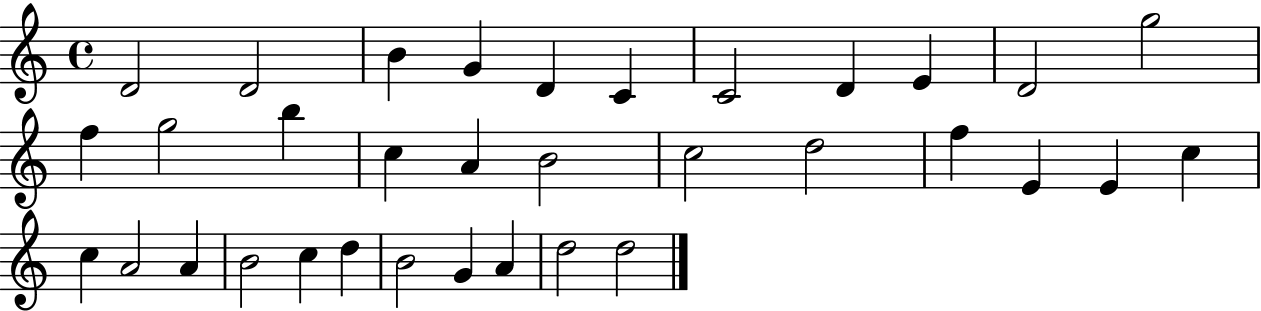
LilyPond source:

{
  \clef treble
  \time 4/4
  \defaultTimeSignature
  \key c \major
  d'2 d'2 | b'4 g'4 d'4 c'4 | c'2 d'4 e'4 | d'2 g''2 | \break f''4 g''2 b''4 | c''4 a'4 b'2 | c''2 d''2 | f''4 e'4 e'4 c''4 | \break c''4 a'2 a'4 | b'2 c''4 d''4 | b'2 g'4 a'4 | d''2 d''2 | \break \bar "|."
}